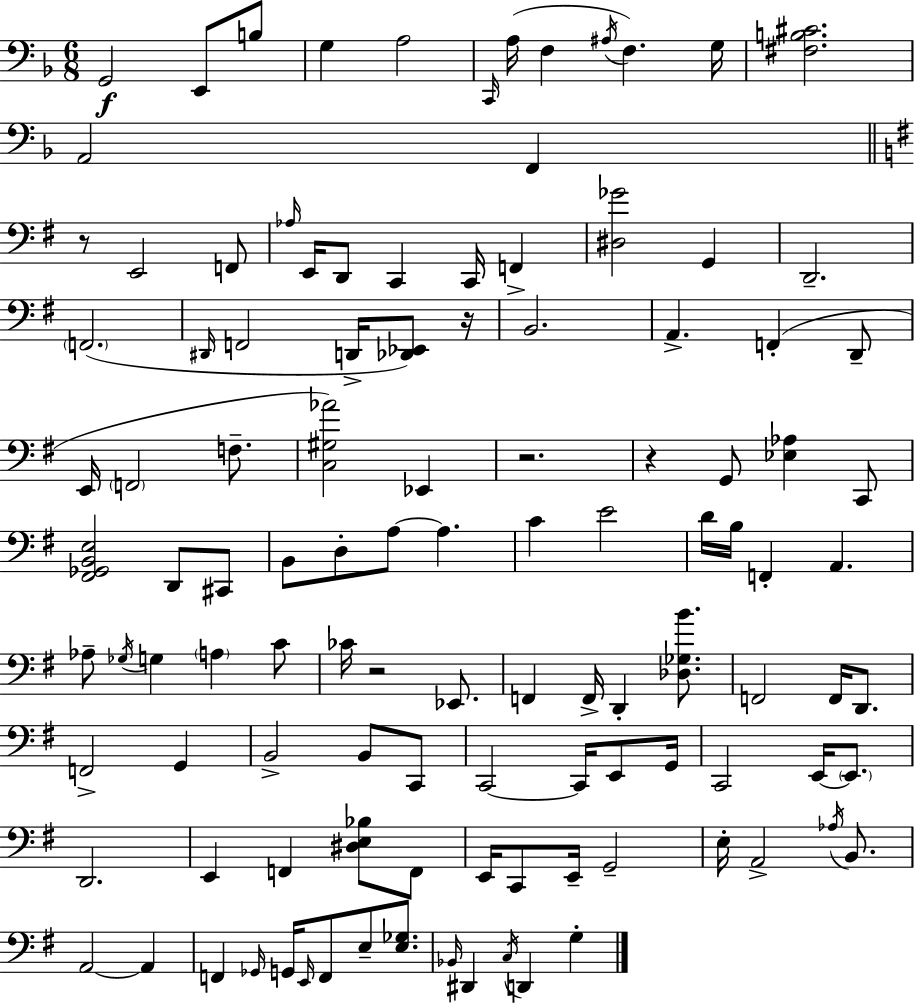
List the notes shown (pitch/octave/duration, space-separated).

G2/h E2/e B3/e G3/q A3/h {C2/s} A3/s F3/q {A#3/s} F3/q. G3/s [F#3,B3,C#4]/h. A2/h F2/q R/e E2/h F2/e {Ab3/s} E2/s D2/e C2/q C2/s F2/q [D#3,Gb4]/h G2/q D2/h. F2/h. {D#2/s} F2/h D2/s [Db2,Eb2]/e R/s B2/h. A2/q. F2/q D2/e E2/s F2/h F3/e. [C3,G#3,Ab4]/h Eb2/q R/h. R/q G2/e [Eb3,Ab3]/q C2/e [F#2,Gb2,B2,E3]/h D2/e C#2/e B2/e D3/e A3/e A3/q. C4/q E4/h D4/s B3/s F2/q A2/q. Ab3/e {Gb3/s} G3/q A3/q C4/e Cb4/s R/h Eb2/e. F2/q F2/s D2/q [Db3,Gb3,B4]/e. F2/h F2/s D2/e. F2/h G2/q B2/h B2/e C2/e C2/h C2/s E2/e G2/s C2/h E2/s E2/e. D2/h. E2/q F2/q [D#3,E3,Bb3]/e F2/e E2/s C2/e E2/s G2/h E3/s A2/h {Ab3/s} B2/e. A2/h A2/q F2/q {Gb2/s} G2/s {E2/s} F2/e E3/e [E3,Gb3]/e. {Bb2/s} D#2/q {C3/s} D2/q G3/q